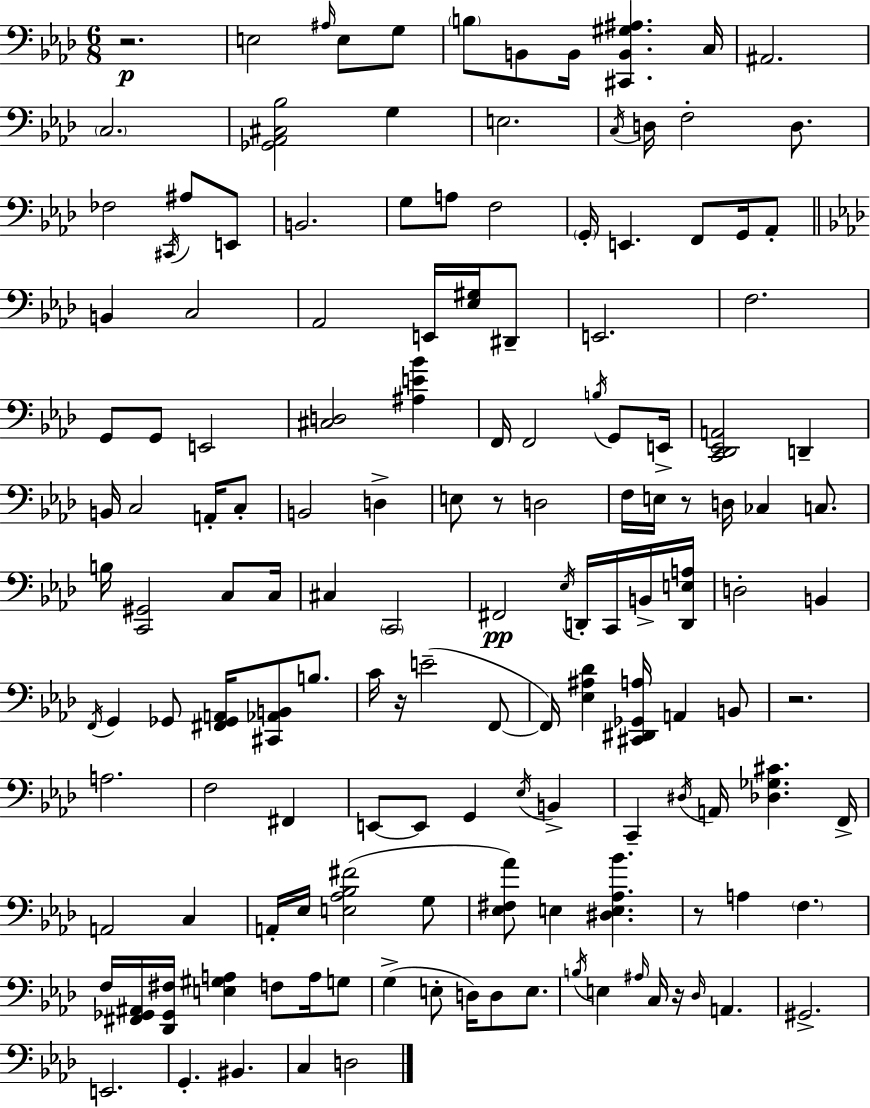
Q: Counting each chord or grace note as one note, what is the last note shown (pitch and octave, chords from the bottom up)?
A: D3